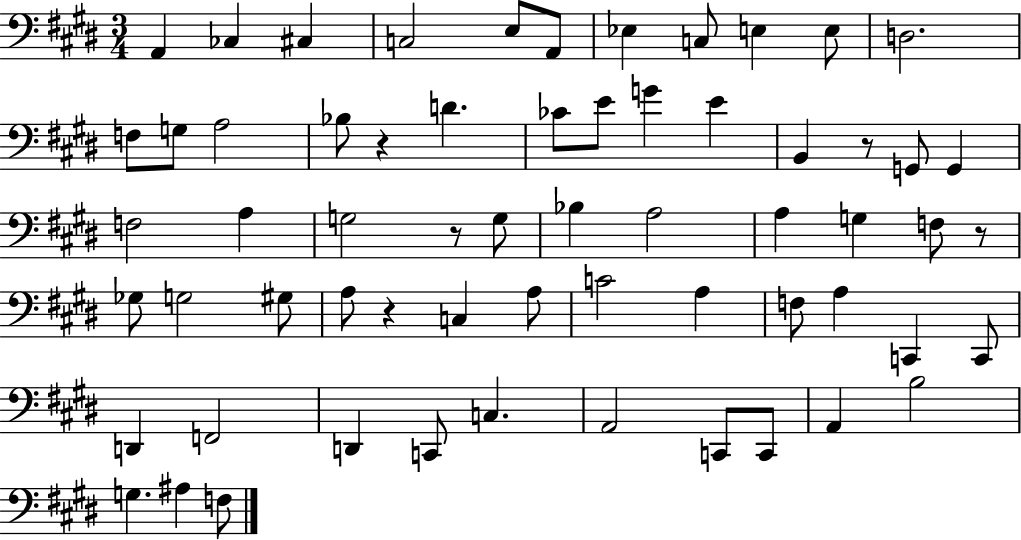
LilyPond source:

{
  \clef bass
  \numericTimeSignature
  \time 3/4
  \key e \major
  a,4 ces4 cis4 | c2 e8 a,8 | ees4 c8 e4 e8 | d2. | \break f8 g8 a2 | bes8 r4 d'4. | ces'8 e'8 g'4 e'4 | b,4 r8 g,8 g,4 | \break f2 a4 | g2 r8 g8 | bes4 a2 | a4 g4 f8 r8 | \break ges8 g2 gis8 | a8 r4 c4 a8 | c'2 a4 | f8 a4 c,4 c,8 | \break d,4 f,2 | d,4 c,8 c4. | a,2 c,8 c,8 | a,4 b2 | \break g4. ais4 f8 | \bar "|."
}